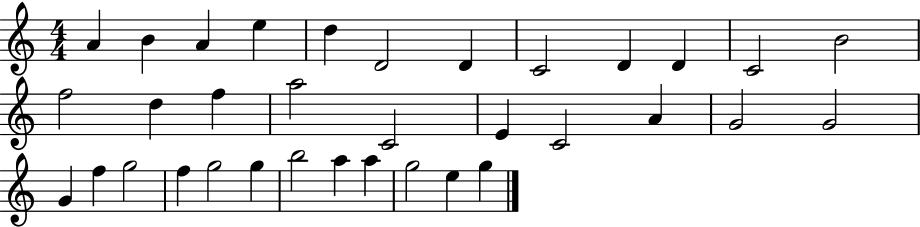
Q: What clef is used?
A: treble